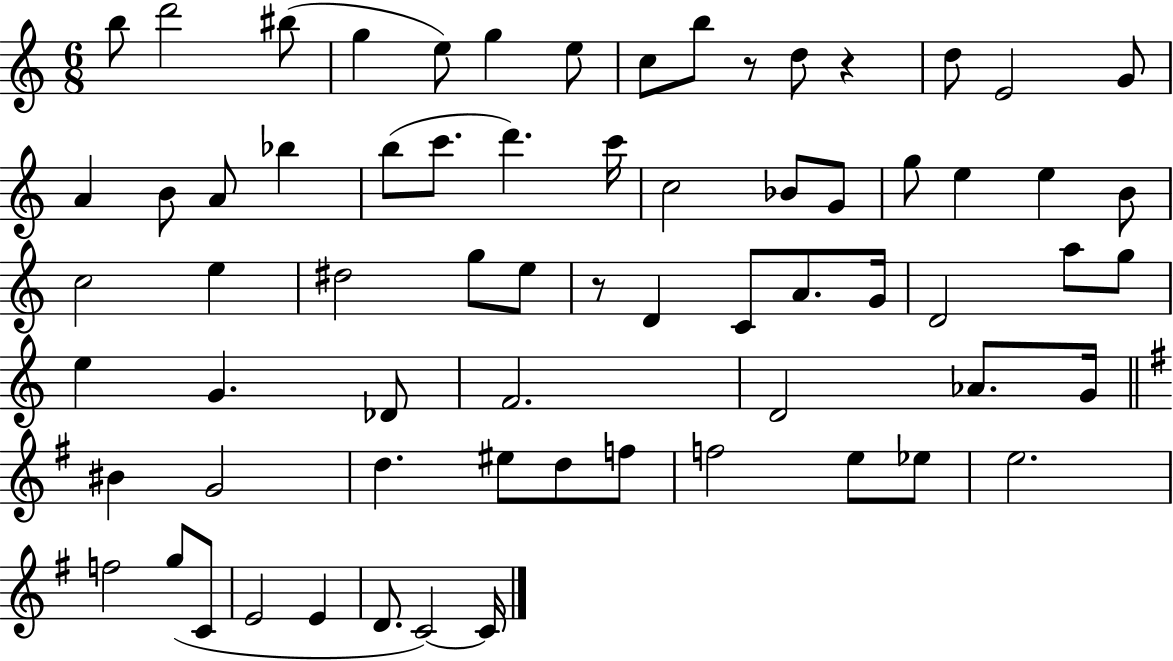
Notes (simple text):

B5/e D6/h B#5/e G5/q E5/e G5/q E5/e C5/e B5/e R/e D5/e R/q D5/e E4/h G4/e A4/q B4/e A4/e Bb5/q B5/e C6/e. D6/q. C6/s C5/h Bb4/e G4/e G5/e E5/q E5/q B4/e C5/h E5/q D#5/h G5/e E5/e R/e D4/q C4/e A4/e. G4/s D4/h A5/e G5/e E5/q G4/q. Db4/e F4/h. D4/h Ab4/e. G4/s B#4/q G4/h D5/q. E#5/e D5/e F5/e F5/h E5/e Eb5/e E5/h. F5/h G5/e C4/e E4/h E4/q D4/e. C4/h C4/s